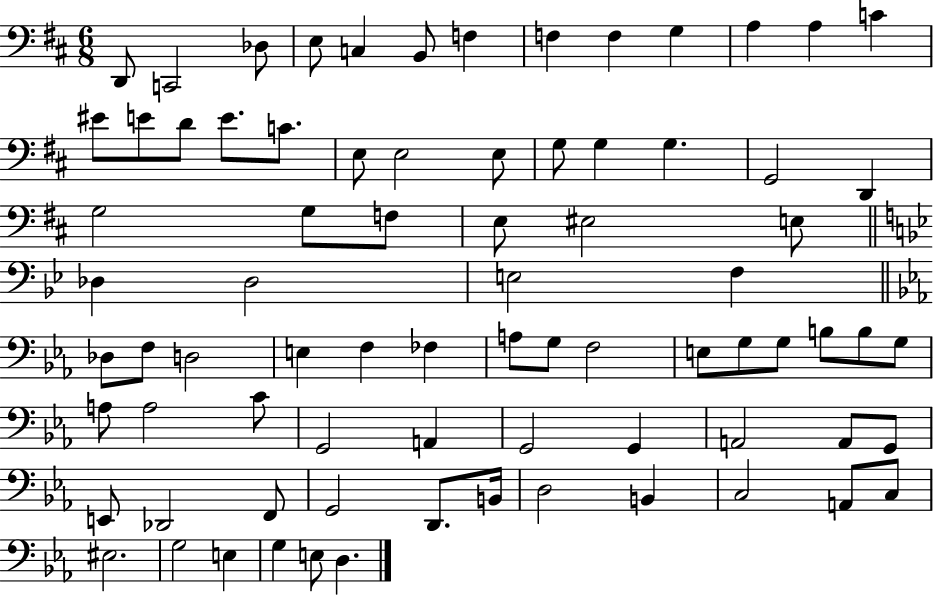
X:1
T:
M:6/8
L:1/8
K:D clef=bass
D,, =C,,4 _D, | E, =C,2 B,, =F,2 | =F,2 =F,2 G,2 | A,2 A,2 =C2 |
^E =E D =E3/2 =C3/2 | E, E,4 E, | G, G,2 G,3 | G,,4 D,,2 |
G,4 G, =F, | E, ^E,4 =E, ||
K:Bb clef=bass
_D,2 _D,4 | =E,4 F,2 ||
K:Eb clef=bass
_D, F, =D,4 | =E,2 F,2 _F,2 | =A, G, F,4 | =E, G, G, =B, =B, G, |
=A, =A,4 C | G,,4 =A,,2 | G,,4 G,,2 | =A,,4 =A,, G,, |
=E,, _D,,4 F,, | G,,4 D,,3/2 =B,,/2 | D,4 =B,,2 | C,4 =A,, C, |
^E,6 | G,4 =E,2 | G,2 =E, D,3 |]